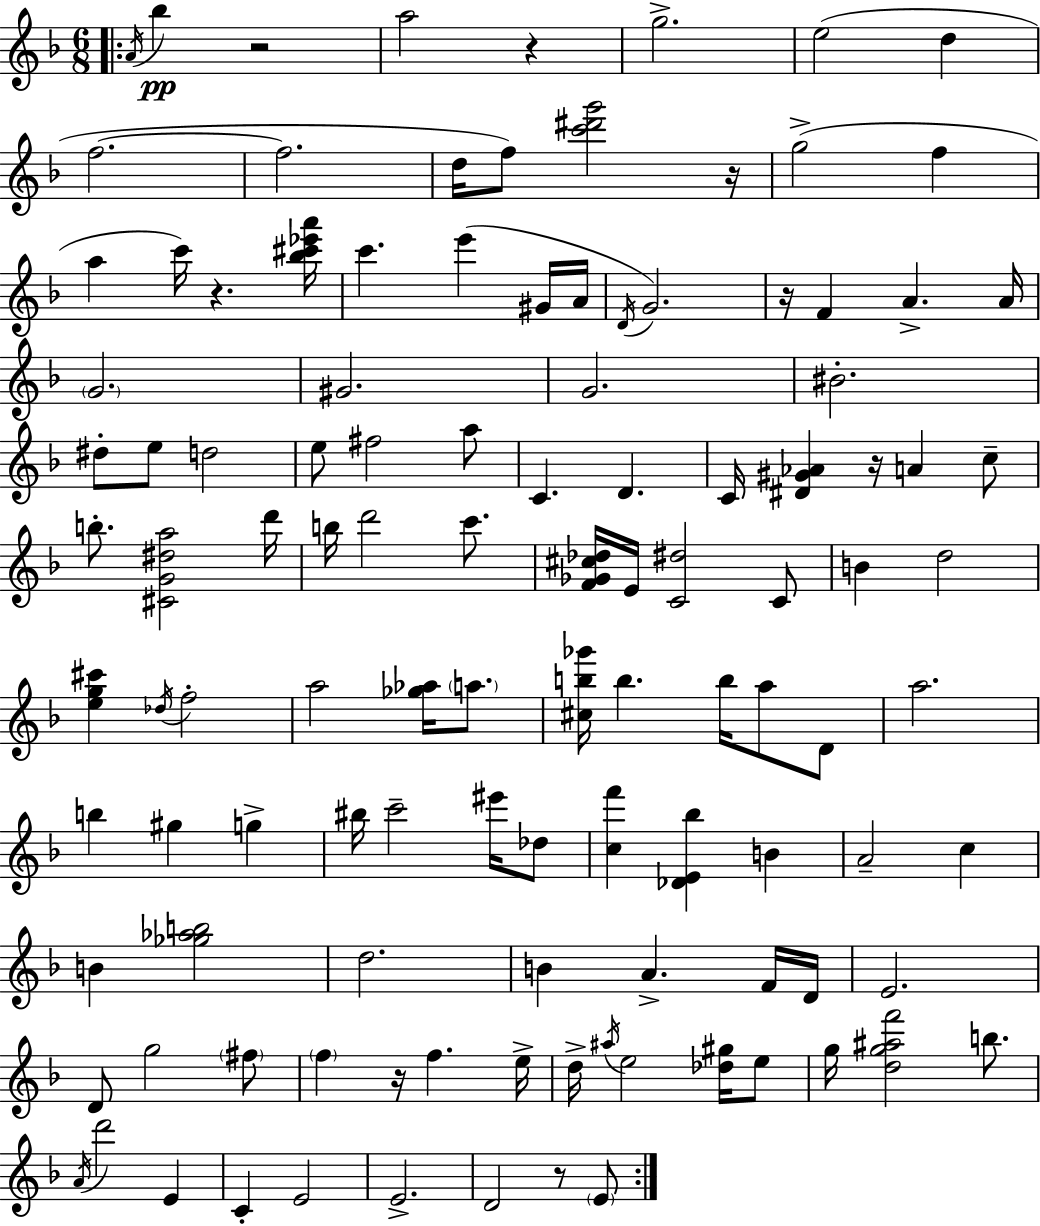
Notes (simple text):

{A4/s} Bb5/q R/h A5/h R/q G5/h. E5/h D5/q F5/h. F5/h. D5/s F5/e [C6,D#6,G6]/h R/s G5/h F5/q A5/q C6/s R/q. [Bb5,C#6,Eb6,A6]/s C6/q. E6/q G#4/s A4/s {D4/s} G4/h. R/s F4/q A4/q. A4/s G4/h. G#4/h. G4/h. B#4/h. D#5/e E5/e D5/h E5/e F#5/h A5/e C4/q. D4/q. C4/s [D#4,G#4,Ab4]/q R/s A4/q C5/e B5/e. [C#4,G4,D#5,A5]/h D6/s B5/s D6/h C6/e. [F4,Gb4,C#5,Db5]/s E4/s [C4,D#5]/h C4/e B4/q D5/h [E5,G5,C#6]/q {Db5/s} F5/h A5/h [Gb5,Ab5]/s A5/e. [C#5,B5,Gb6]/s B5/q. B5/s A5/e D4/e A5/h. B5/q G#5/q G5/q B#5/s C6/h E#6/s Db5/e [C5,F6]/q [Db4,E4,Bb5]/q B4/q A4/h C5/q B4/q [Gb5,Ab5,B5]/h D5/h. B4/q A4/q. F4/s D4/s E4/h. D4/e G5/h F#5/e F5/q R/s F5/q. E5/s D5/s {A#5/s} E5/h [Db5,G#5]/s E5/e G5/s [D5,G5,A#5,F6]/h B5/e. {A4/s} D6/h E4/q C4/q E4/h E4/h. D4/h R/e E4/e